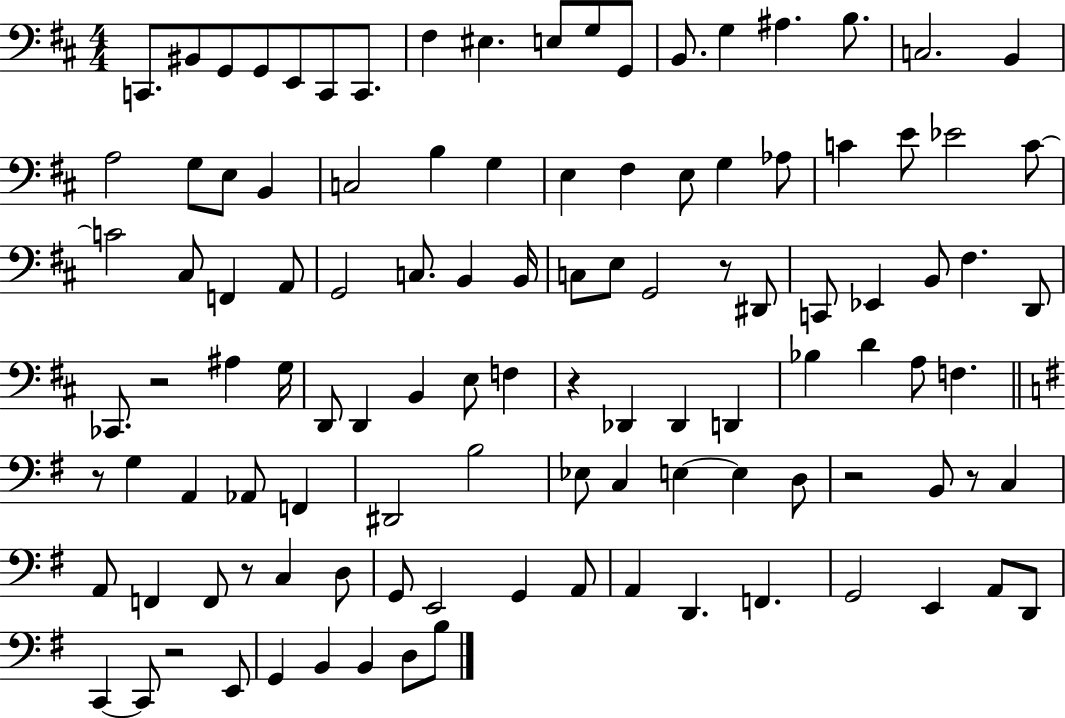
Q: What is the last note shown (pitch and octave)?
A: B3